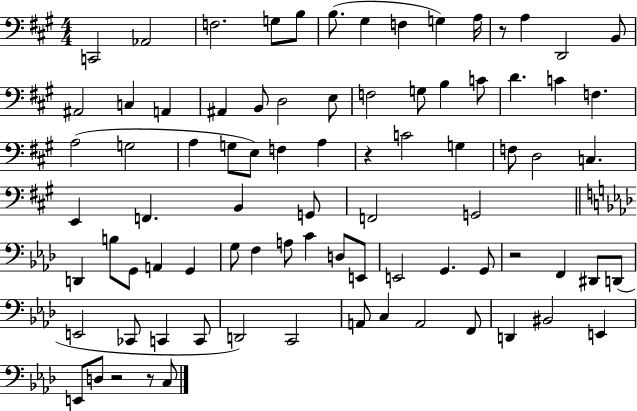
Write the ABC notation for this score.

X:1
T:
M:4/4
L:1/8
K:A clef=bass
=C,,4 _A,,4 | =F,6 =G, B, | (B,3/2 G,2 =F,2 =G,2) A,/2 | z A,2 D,,4 B,, |
^A,,4 =C,2 =A,,2 | ^A,,2 B,, D,4 E, | =F,4 =G, B,2 =C | D3 =C2 =F,3 |
(A,4 =G,4 | A,2 =G, E,) =F,2 A,2 | z2 =C4 =G,2 | =F, D,4 =C,3 |
E,,2 =F,,3 B,,2 =G,, | =F,,4 =G,,4 ||
K:Ab clef=bass
=D,,2 =B, G,, =A,,2 G,,2 | G, F,2 =A, C2 =D, =E,, | =E,,4 G,,3 G,, | z4 F,,2 ^D,, (=D,, |
=E,,4 _C,, =C,,2 =C,, | =D,,4) C,,4 | =A,, C,2 =A,,4 F,, | =D,,2 ^B,,4 =E,,2 |
=E,, =D, z4 z C, |]